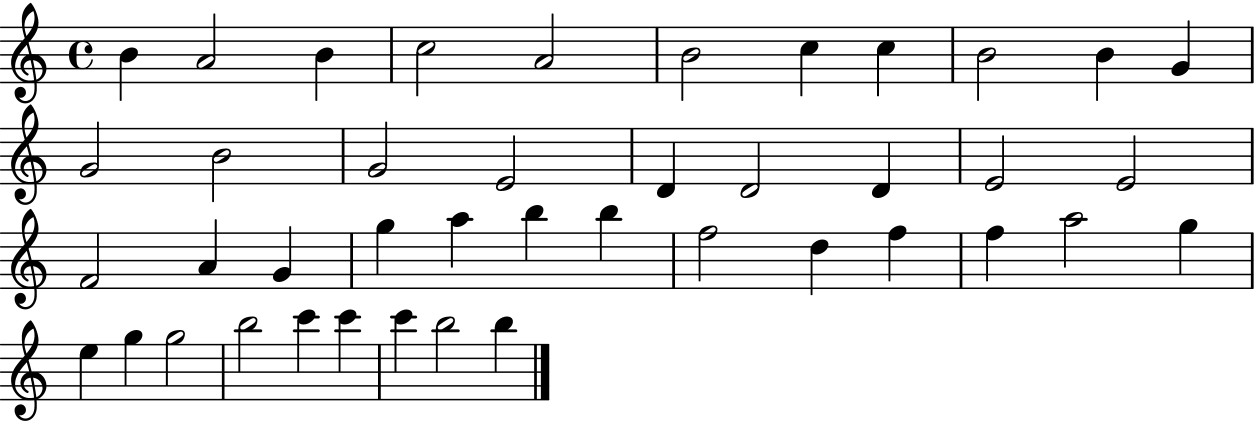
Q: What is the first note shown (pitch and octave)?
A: B4